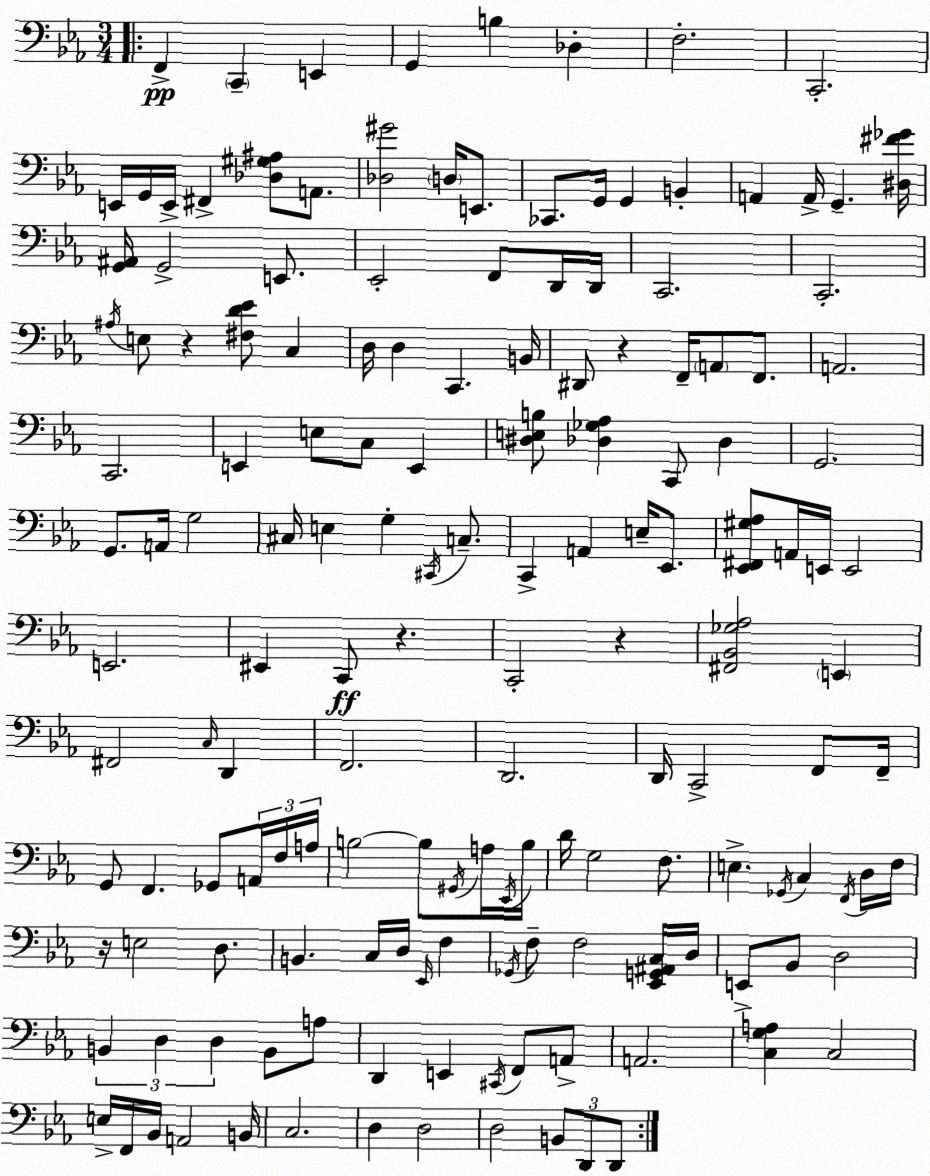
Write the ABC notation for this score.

X:1
T:
M:3/4
L:1/8
K:Cm clef=bass
|: !pp!!accent!F,,2 !tenuto!C,,2 =E,,2 | G,,2 =B,2 ._D,2 | .F,6 | .C,,6 |
=E,,/2 G,,/2 !accent!=E,,/2 !accent!^F,,2 [_D,^G,^A,] =A,,3/2 | [_D,^G]4 =D,/2 =E,,3/2 | _C,,3/2 G,,/2 G,,2 .=B,,2 | =A,,2 !accent!=A,,/2 !tenuto!G,,3 [^D,^F_G]/2 |
[G,,^A,,]/2 !accent!G,,4 =E,,3/2 | .E,,4 F,, D,,/2 D,,/2 | C,,6 | .C,,6 |
{/^A,/2} =E, z2 [^F,D_E] C,2 | D,/2 D,2 C,,3 =B,,/2 | ^D,, z2 !tenuto!F,,/2 =A,, F,,3/2 | =A,,6 |
C,,6 | =E,,2 =E, C, =E,,2 | [^D,=E,=B,] [_D,_G,A,]2 C,, _D,2 | G,,6 |
G,,3/2 =A,,/2 G,4 | ^C,/2 =E,2 .G,2 {/^C,,/2} !tenuto!=C,3/2 | !accent!C,,2 =A,,2 !tenuto!=E,/2 _E,,3/2 | [E,,^F,,^G,A,] =A,,/2 =E,,/2 =E,,4 |
=E,,6 | ^E,,2 !ff!C,, z3 | .C,,4 z2 | [^F,,B,,_G,A,]4 =E,,2 |
^F,,4 {C,/2} D,,2 | F,,6 | D,,6 | D,,/2 !accent!C,,4 F,, !tenuto!F,,/2 |
G,, F,,3 _G,, (3=A,,/2 F,/2 =A,/2 | =B,4- =B, {/^G,,/2} =A,/2 {/E,,/2} =B,/2 | D/2 G,4 F,3/2 | !accent!=E,3 {/_G,,/2} C,2 {/F,,/2} D,/2 F,/2 |
z/2 =E,4 D,3/2 | =B,,3 C,/2 D,/2 {E,,/2} F,2 | {/_G,,/2} !tenuto!F, F,4 [E,,=G,,^A,,C,]/2 D,/2 | !accent!=E,, B,, D,4 |
(3=B,,2 D,2 D,2 =B,, =A, | D,,2 =E,,2 {/^C,,/2} F,, !accent!=A,, | =A,,6 | [C,G,=A,]2 C,4 |
!accent!=E,/2 F,,/2 B,,/2 =A,,4 =B,,/2 | C,6 | D,2 D,4 | D,4 (3=B,, D,, D,, :|